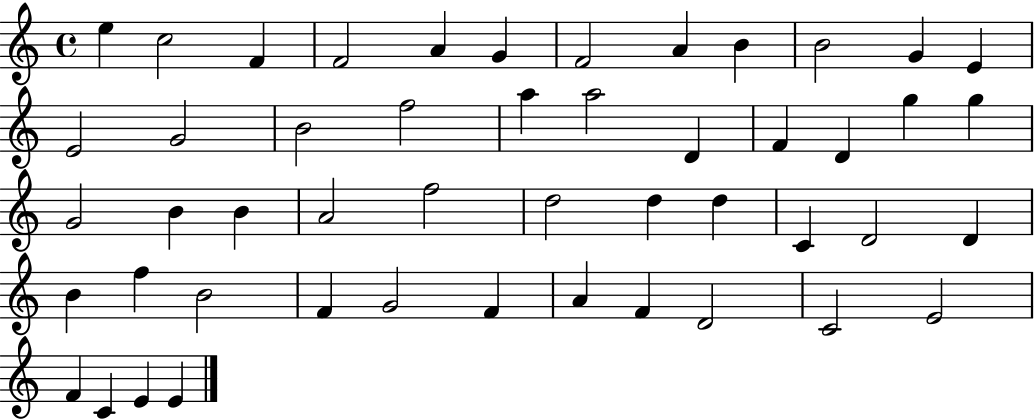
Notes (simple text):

E5/q C5/h F4/q F4/h A4/q G4/q F4/h A4/q B4/q B4/h G4/q E4/q E4/h G4/h B4/h F5/h A5/q A5/h D4/q F4/q D4/q G5/q G5/q G4/h B4/q B4/q A4/h F5/h D5/h D5/q D5/q C4/q D4/h D4/q B4/q F5/q B4/h F4/q G4/h F4/q A4/q F4/q D4/h C4/h E4/h F4/q C4/q E4/q E4/q